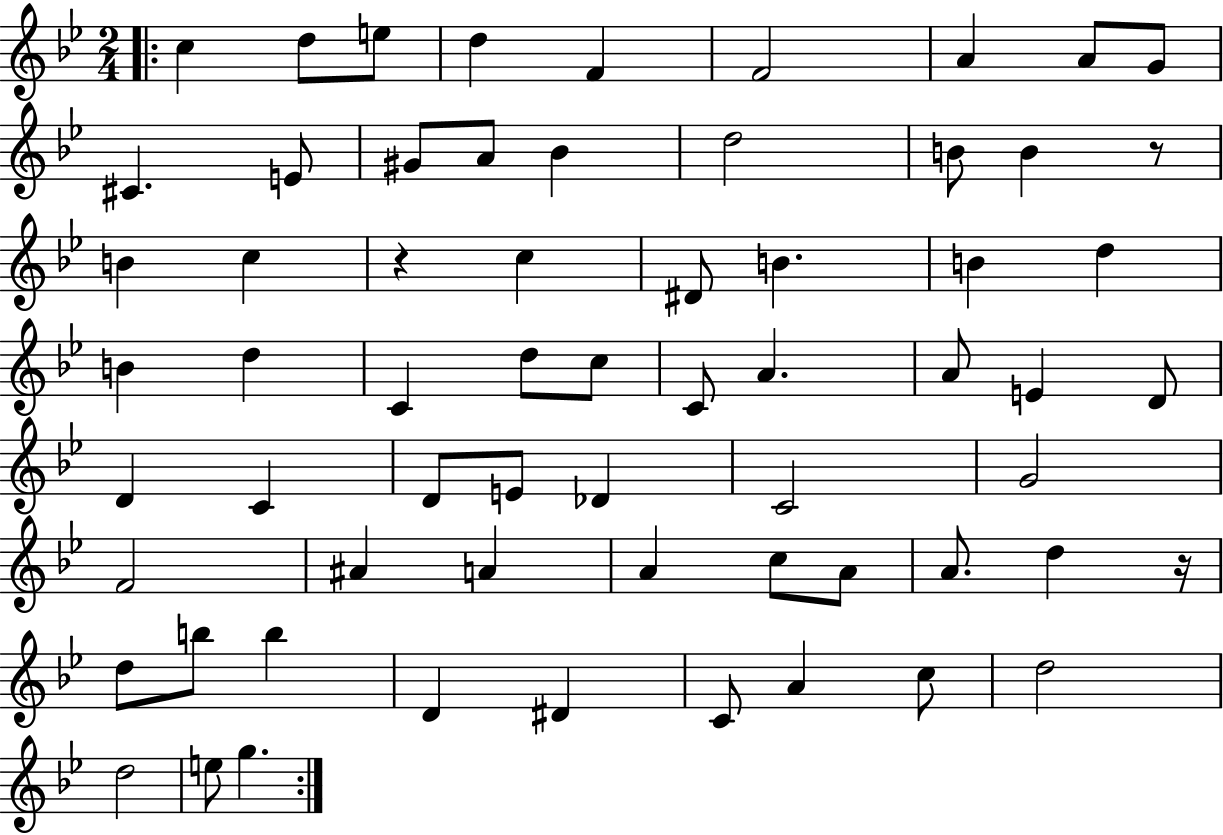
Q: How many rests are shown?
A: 3